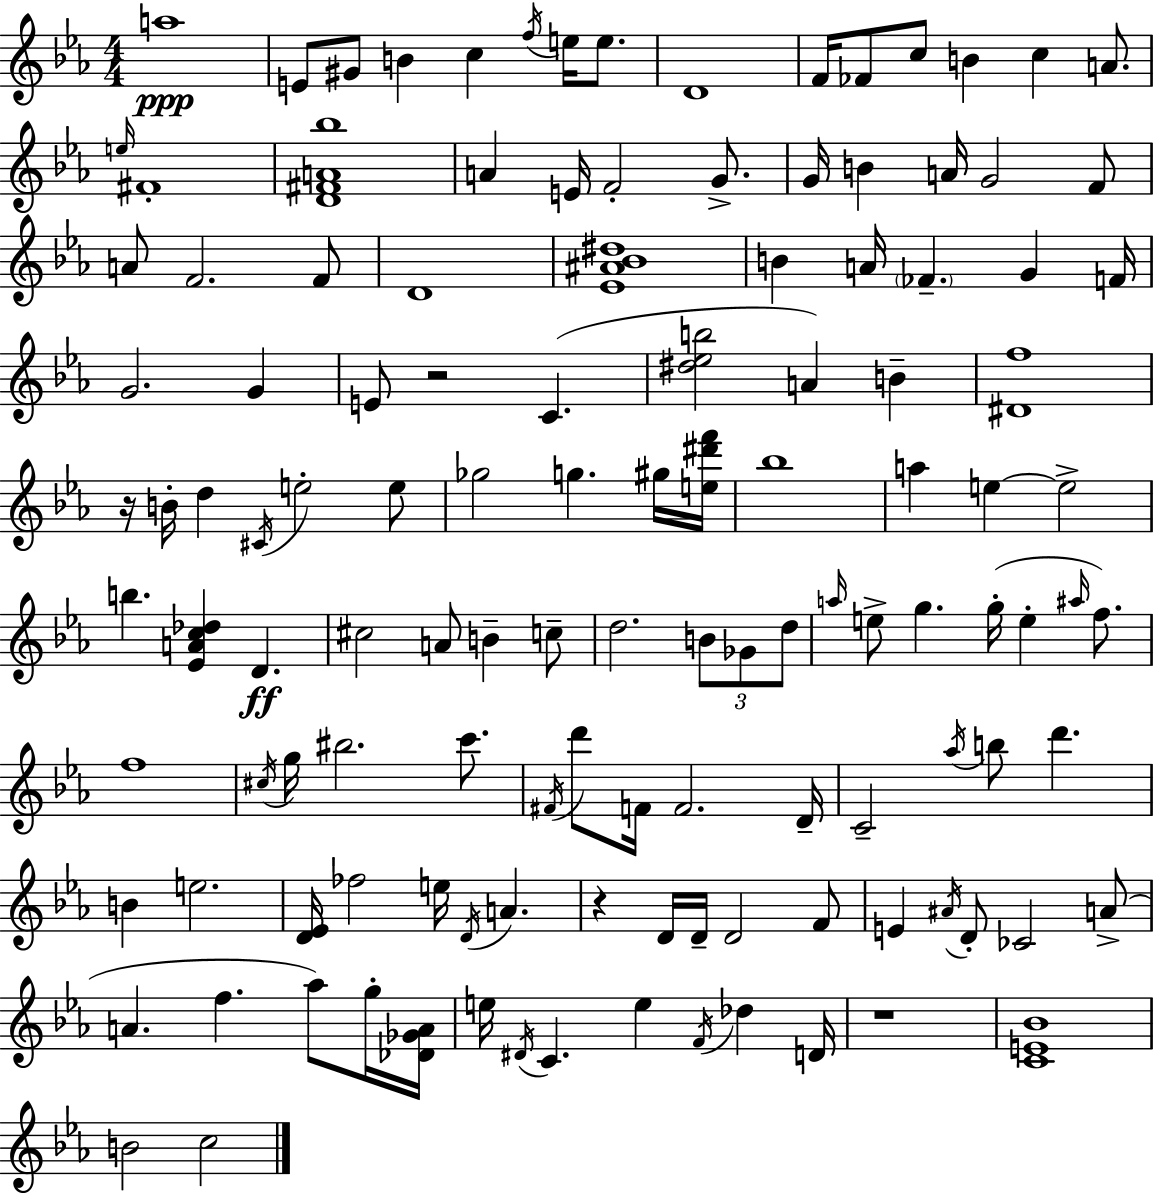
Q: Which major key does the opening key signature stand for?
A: Eb major